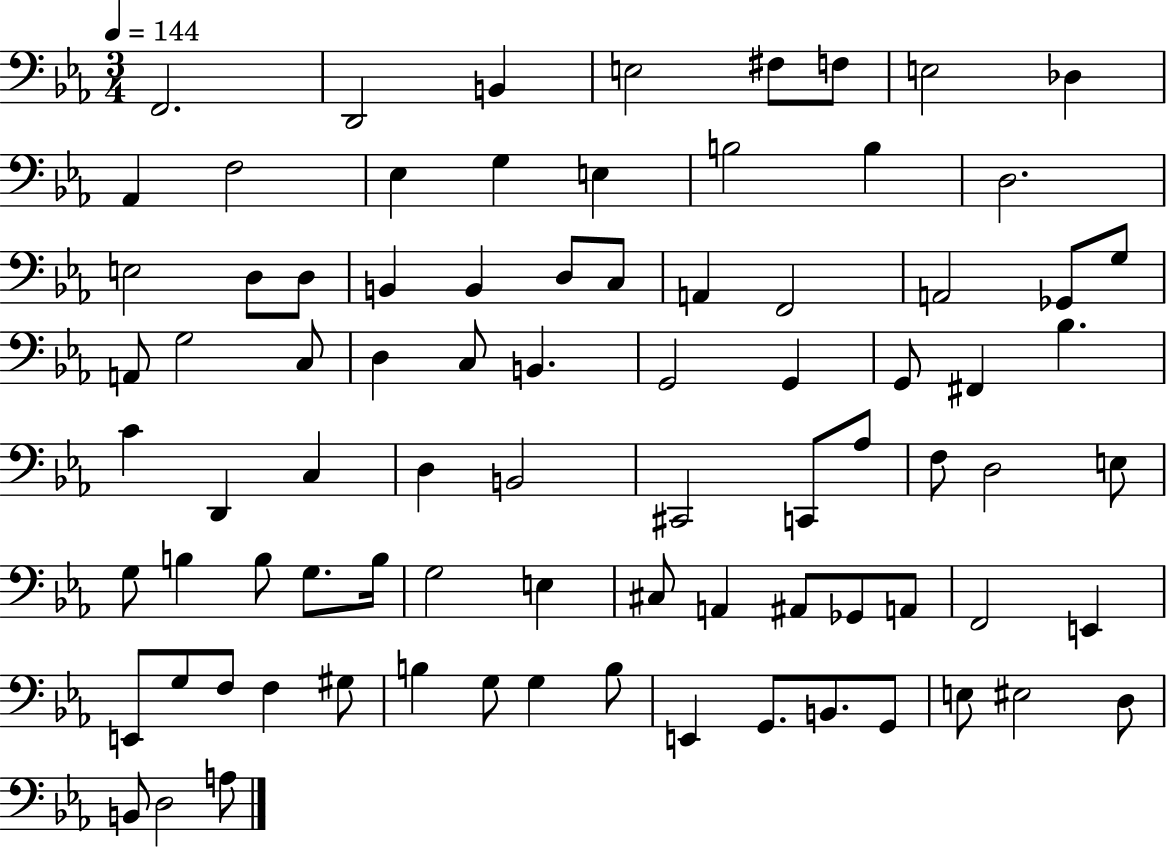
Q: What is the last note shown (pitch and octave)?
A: A3